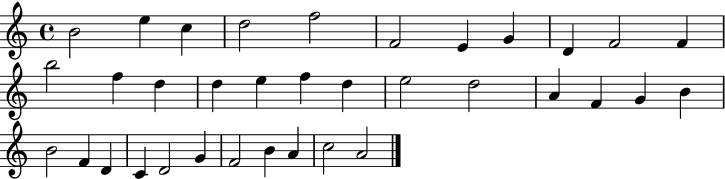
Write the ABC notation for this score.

X:1
T:
M:C
L:1/8
K:C
B4 e2 c2 | d4 f4 | F4 E2 G2 | D2 F4 F2 |
b4 f2 d2 | d2 e2 f2 d2 | e4 d4 | A2 F2 G2 B2 |
B4 F2 D2 | C2 D4 G2 | F4 B2 A2 | c4 A4 |]